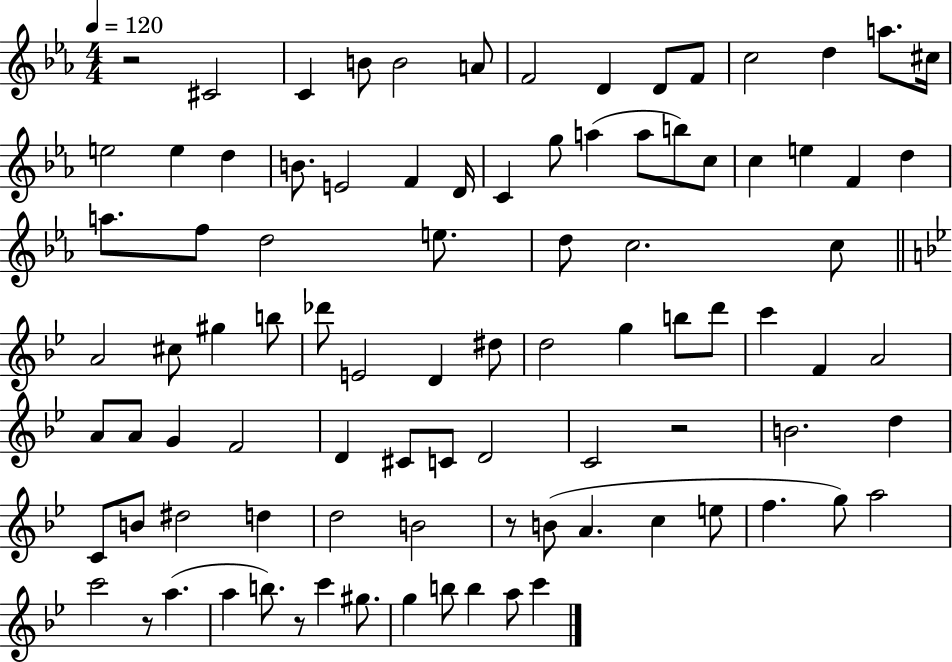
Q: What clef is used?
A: treble